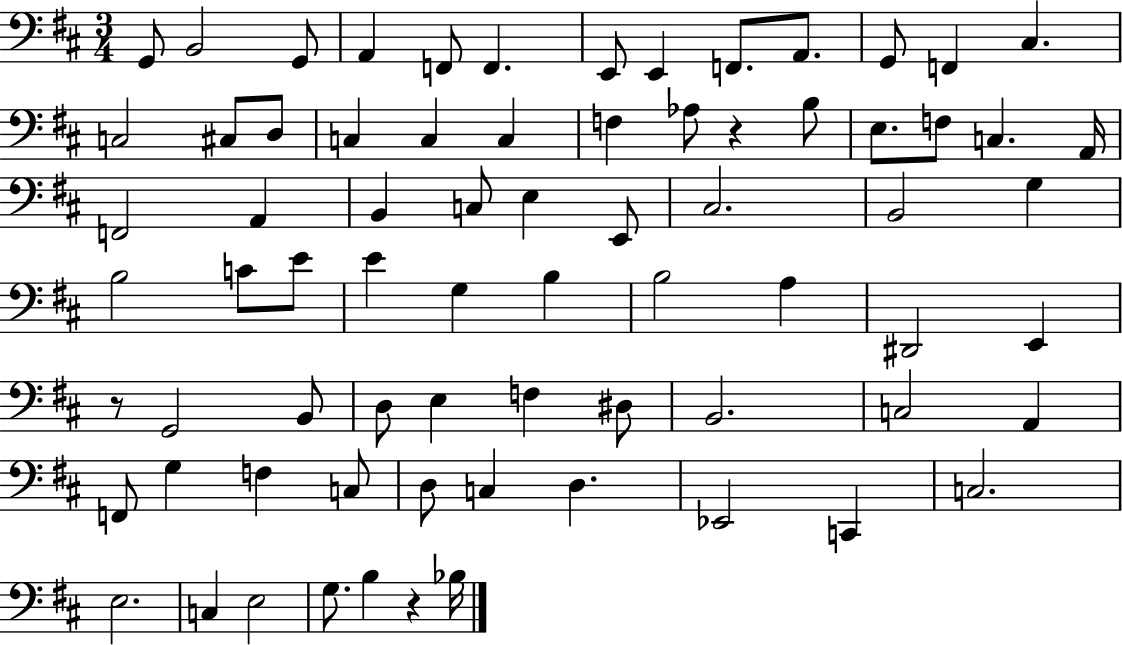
G2/e B2/h G2/e A2/q F2/e F2/q. E2/e E2/q F2/e. A2/e. G2/e F2/q C#3/q. C3/h C#3/e D3/e C3/q C3/q C3/q F3/q Ab3/e R/q B3/e E3/e. F3/e C3/q. A2/s F2/h A2/q B2/q C3/e E3/q E2/e C#3/h. B2/h G3/q B3/h C4/e E4/e E4/q G3/q B3/q B3/h A3/q D#2/h E2/q R/e G2/h B2/e D3/e E3/q F3/q D#3/e B2/h. C3/h A2/q F2/e G3/q F3/q C3/e D3/e C3/q D3/q. Eb2/h C2/q C3/h. E3/h. C3/q E3/h G3/e. B3/q R/q Bb3/s